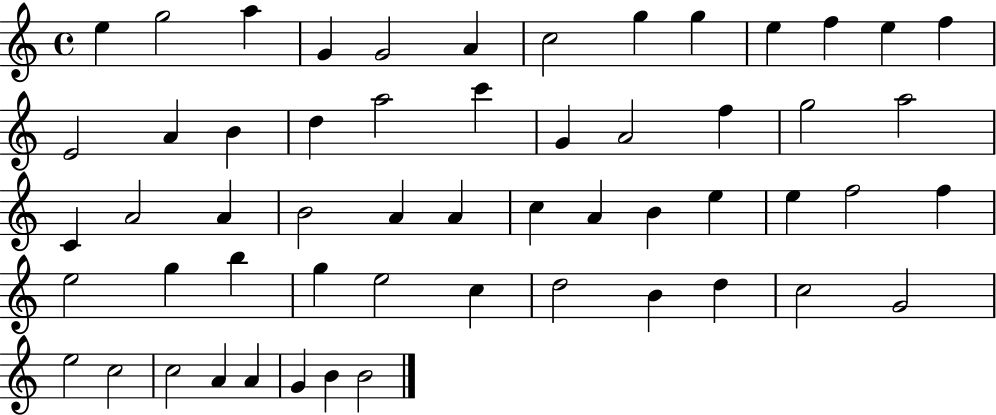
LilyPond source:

{
  \clef treble
  \time 4/4
  \defaultTimeSignature
  \key c \major
  e''4 g''2 a''4 | g'4 g'2 a'4 | c''2 g''4 g''4 | e''4 f''4 e''4 f''4 | \break e'2 a'4 b'4 | d''4 a''2 c'''4 | g'4 a'2 f''4 | g''2 a''2 | \break c'4 a'2 a'4 | b'2 a'4 a'4 | c''4 a'4 b'4 e''4 | e''4 f''2 f''4 | \break e''2 g''4 b''4 | g''4 e''2 c''4 | d''2 b'4 d''4 | c''2 g'2 | \break e''2 c''2 | c''2 a'4 a'4 | g'4 b'4 b'2 | \bar "|."
}